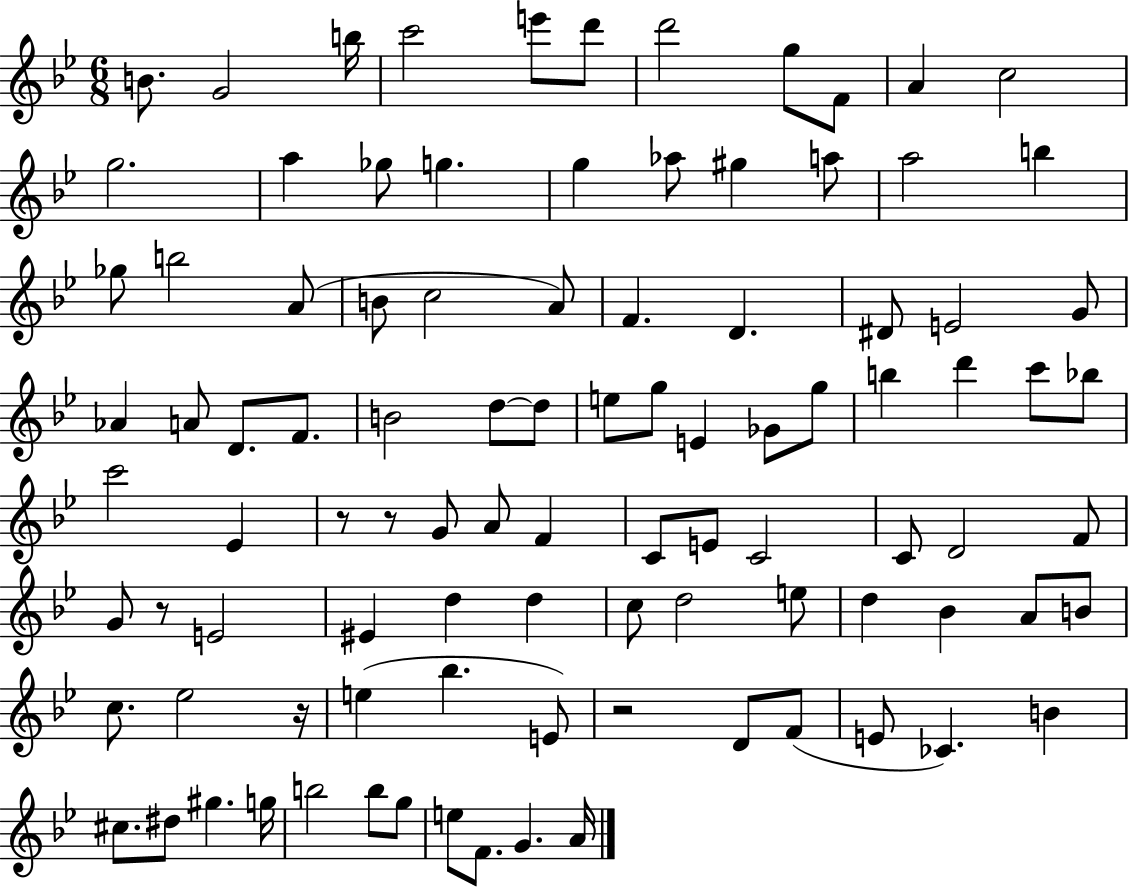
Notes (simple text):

B4/e. G4/h B5/s C6/h E6/e D6/e D6/h G5/e F4/e A4/q C5/h G5/h. A5/q Gb5/e G5/q. G5/q Ab5/e G#5/q A5/e A5/h B5/q Gb5/e B5/h A4/e B4/e C5/h A4/e F4/q. D4/q. D#4/e E4/h G4/e Ab4/q A4/e D4/e. F4/e. B4/h D5/e D5/e E5/e G5/e E4/q Gb4/e G5/e B5/q D6/q C6/e Bb5/e C6/h Eb4/q R/e R/e G4/e A4/e F4/q C4/e E4/e C4/h C4/e D4/h F4/e G4/e R/e E4/h E#4/q D5/q D5/q C5/e D5/h E5/e D5/q Bb4/q A4/e B4/e C5/e. Eb5/h R/s E5/q Bb5/q. E4/e R/h D4/e F4/e E4/e Cb4/q. B4/q C#5/e. D#5/e G#5/q. G5/s B5/h B5/e G5/e E5/e F4/e. G4/q. A4/s